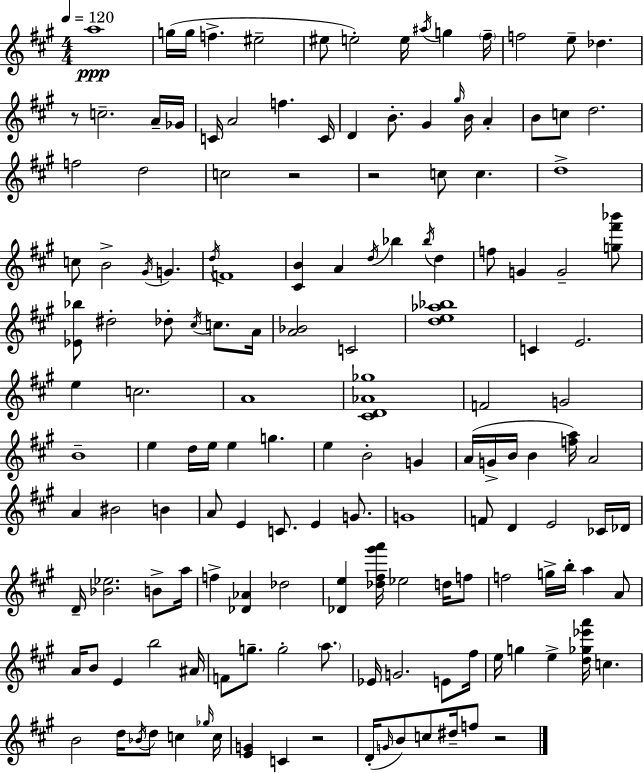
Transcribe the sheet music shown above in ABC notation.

X:1
T:
M:4/4
L:1/8
Q:1/4=120
K:A
!ppp!a8 | (=g/2 =g/2 !accent!=f3 !tenuto!^e4 | ^e .=e4) =e/2 {/^a/2} =g2 !tenuto!f/2 | =f4 !tenuto!e _d3 |
z !tenuto!=c6 !tenuto!A/2 _G/2 | =C/2 A4 =f3 =C/2 | D2 .B3/2 G2 {g/2} B/2 .A2 | B =c d6 |
=f4 d4 | =c4 z4 | z4 =c =c3 | !accent!d8 |
=c !accent!B4 {/G/2} =G3 | {/d/2} =F8 | [CB]2 A2 {/d/2} _b2 {/_b/2} d2 | =f =G2 !tenuto!=G4 [=g^f'_b'] |
[_E_b] .^d4 ._d {/c/2} =c3/2 A/2 | [A_B]4 =C4 | [de_a_b]8 | =C2 E6 |
e2 =c6 | A8 | [CD_A_g]8 | =F4 =G4 |
!tenuto!B8 | e2 d/2 e/2 e2 =g3 | e2 .B4 =G2 | (A/2 !accent!=G/2 B/2 B2 [=fa]/2) A4 |
A2 ^B4 =B2 | A E2 =C3/2 E2 =G3/2 | =G8 | =F D2 E4 _C/2 _D/2 |
!tenuto!D/2 [_B_e]6 !accent!=B a/2 | !accent!=f2 [_D_A]2 _d4 | [_De]2 [_dfg'a']/2 _e4 =d/2 =f | =f4 !accent!=g/2 .b/2 a2 A |
A/2 B E2 b4 ^A/2 | =F !tenuto!=g3/2 .=g4 a3/2 | _E/2 =G6 =E f/2 | e/2 =g2 !accent!e2 [d_g_e'a']/2 =c3 |
B4 d/2 {/_B/2} d =c2 {_g/2} =c/2 | [E=G]2 =C2 z4 | (.D/2 {=G/2} B) =c !tenuto!^d/2 =f z4 |]